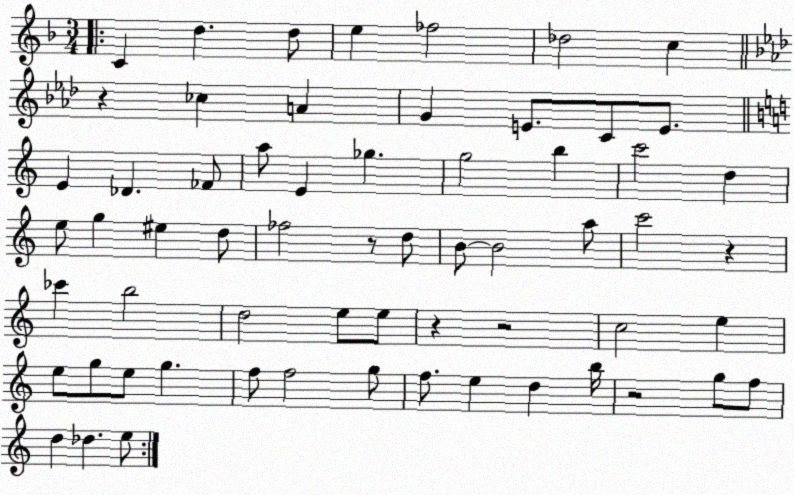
X:1
T:
M:3/4
L:1/8
K:F
|: C2 d3 d | e2 _f4 | _d4 c2 ||
K:Ab
z2 _c2 =A2 | G2 =E3/2 C =E3/2 ||
K:Am
E2 _D3 _F | a E2 _g3 | g4 b2 | c'4 d2 |
e g2 ^e2 d | _f4 z d | B- B4 a | c'4 z2 |
_c'2 b4 | d4 e e | z2 z4 | c4 e2 |
e g e g3 | f f4 g | f3/2 e2 d2 b/2 | z4 g f |
d2 _d3 e :|